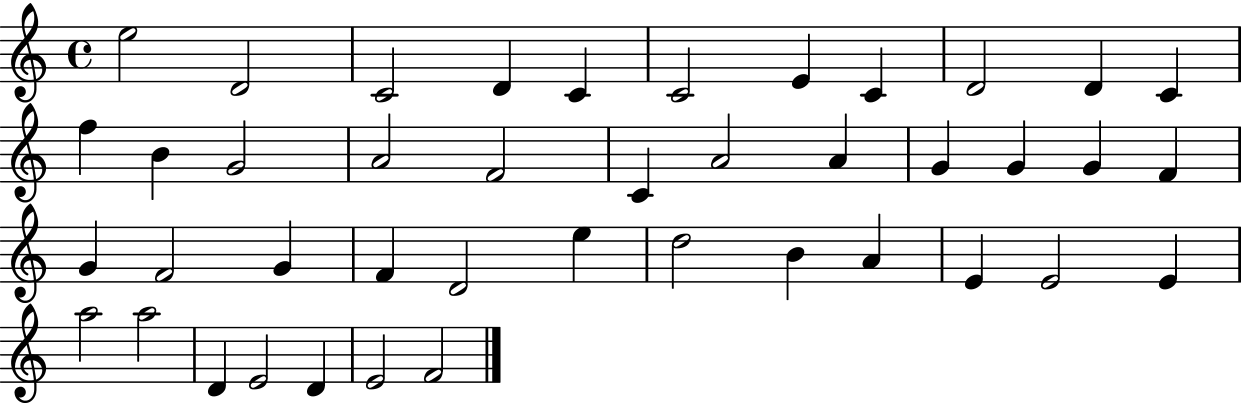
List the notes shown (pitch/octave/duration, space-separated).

E5/h D4/h C4/h D4/q C4/q C4/h E4/q C4/q D4/h D4/q C4/q F5/q B4/q G4/h A4/h F4/h C4/q A4/h A4/q G4/q G4/q G4/q F4/q G4/q F4/h G4/q F4/q D4/h E5/q D5/h B4/q A4/q E4/q E4/h E4/q A5/h A5/h D4/q E4/h D4/q E4/h F4/h